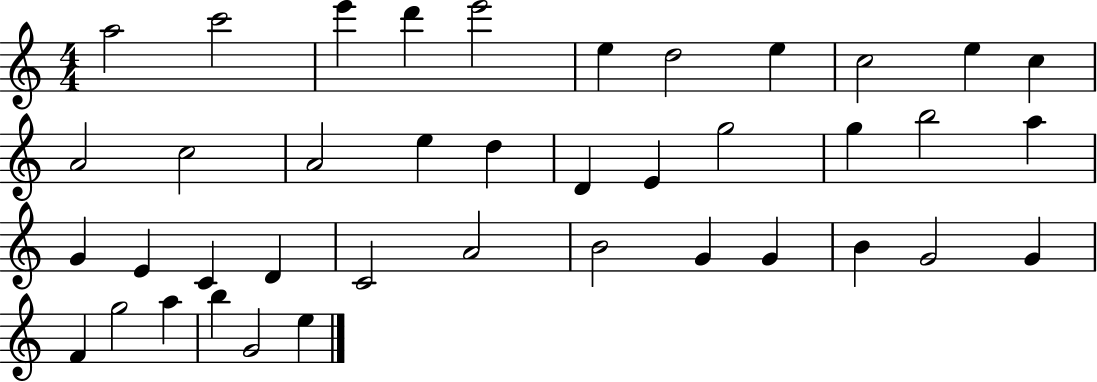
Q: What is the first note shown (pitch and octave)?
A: A5